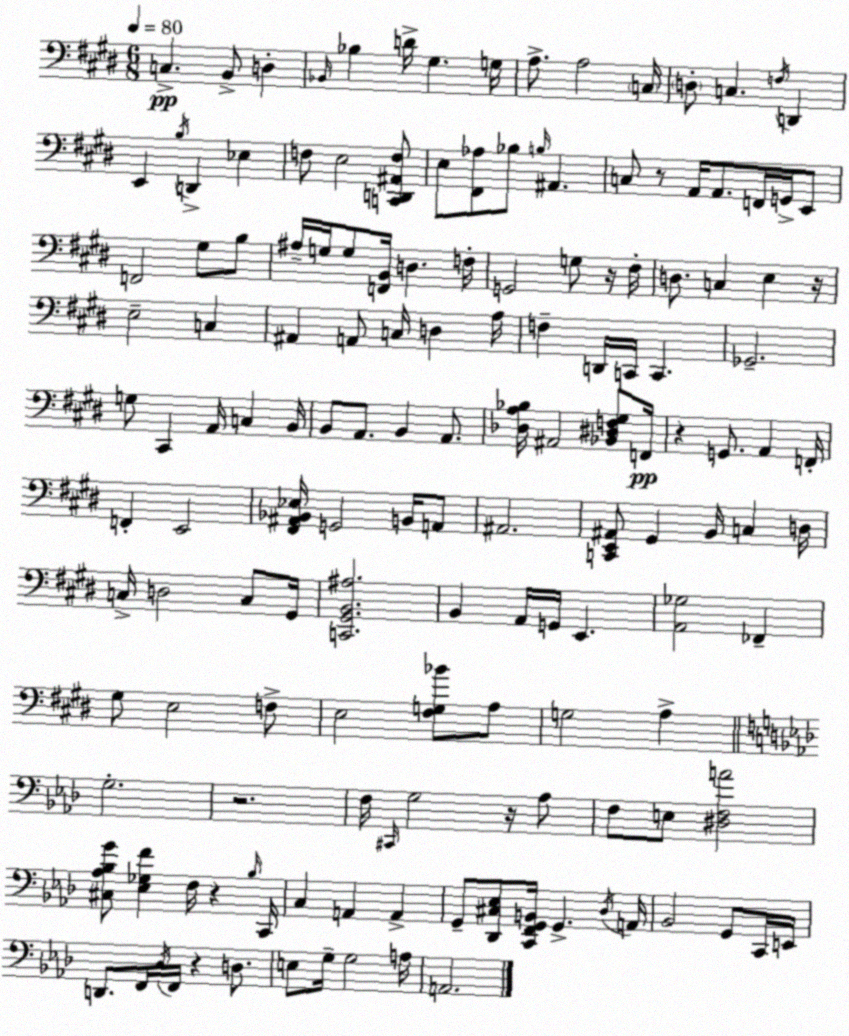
X:1
T:
M:6/8
L:1/8
Q:1/4=80
K:E clef=bass
!pp!!accent!=C,3 !accent!B,, .=D,2 | {_B,,/2} _B,2 !accent!=D/2 G,3 =G,/2 | !accent!A,3/2 A,4 =C,/2 | .=D, =C,3 {/=F,/2} =D,,2 |
E,,2 {/B,/2} !accent!=D,,2 _E,2 | =F, E,4 [=C,,=D,,^A,,=F,] | E, [F,,_A,] _B, {=B,/2} ^A,,3 | =C, z A,,/2 A,,3/2 =F,,/2 !accent!=G,,/2 E,, |
=F,,4 G, B, | !tenuto!^A,/2 =G,/2 =G, [=F,,B,,]/2 =D,3 .=F,/2 | =G,,4 =G, z/2 .F,/2 | =D,3/2 =C,2 E,2 z/2 |
!tenuto!E,4 =C,2 | ^A,,2 =A,, =C,/2 =D,2 =A,/2 | !tenuto!=F,2 =D,,/2 =C,,/2 =C,,3 | !tenuto!_G,,6 |
=G, C,,2 A,,/2 =C,2 B,,/2 | B,, A,,3/2 B,,2 A,,3/2 | [_D,A,_B,]/2 ^A,,4 [_B,,^D,=F,G,] !pp!=F,,/2 | z2 =G,,3/2 A,,2 .=F,,/2 |
.=F,,2 E,,4 | [F,,^A,,_B,,_E,]/2 =G,,4 =B,,/2 =A,, | ^A,,6 | [=C,,E,,^A,,] G,,2 B,,/2 =C,2 =D,/2 |
!accent!=C,/2 =D,4 =C, G,,/2 | [=C,,G,,B,,^A,]6 | B,,2 A,,/2 =G,,/2 E,,3 | [A,,_G,]4 !tenuto!_F,,2 |
G, E,4 !accent!=F, | E,4 [F,=G,_B] A, | =G,4 !accent!A,2 ||
K:Fm clef=bass
.G,6 | z6 | F,/2 {^C,,/2} G,4 z/2 A, | F, =E, [^D,F,=A]4 |
[^C,A,B,G] [E,_G,F]2 F,/2 z2 {B,/2} =C,,/2 | C,2 =A,,2 !accent!=A,,2 | !tenuto!G,, [D,,^C,E,] [=C,,F,,G,,=B,,]/2 !accent!G,,3 {/D,/2} =A,,/2 | B,,4 G,, C,,/2 =E,,/2 |
=D,,3/2 F,,/2 {/_D,/2} F,,/2 z2 =D,3/2 | =E, !tenuto!G,/2 G,4 =A,/2 | =A,,6 |]